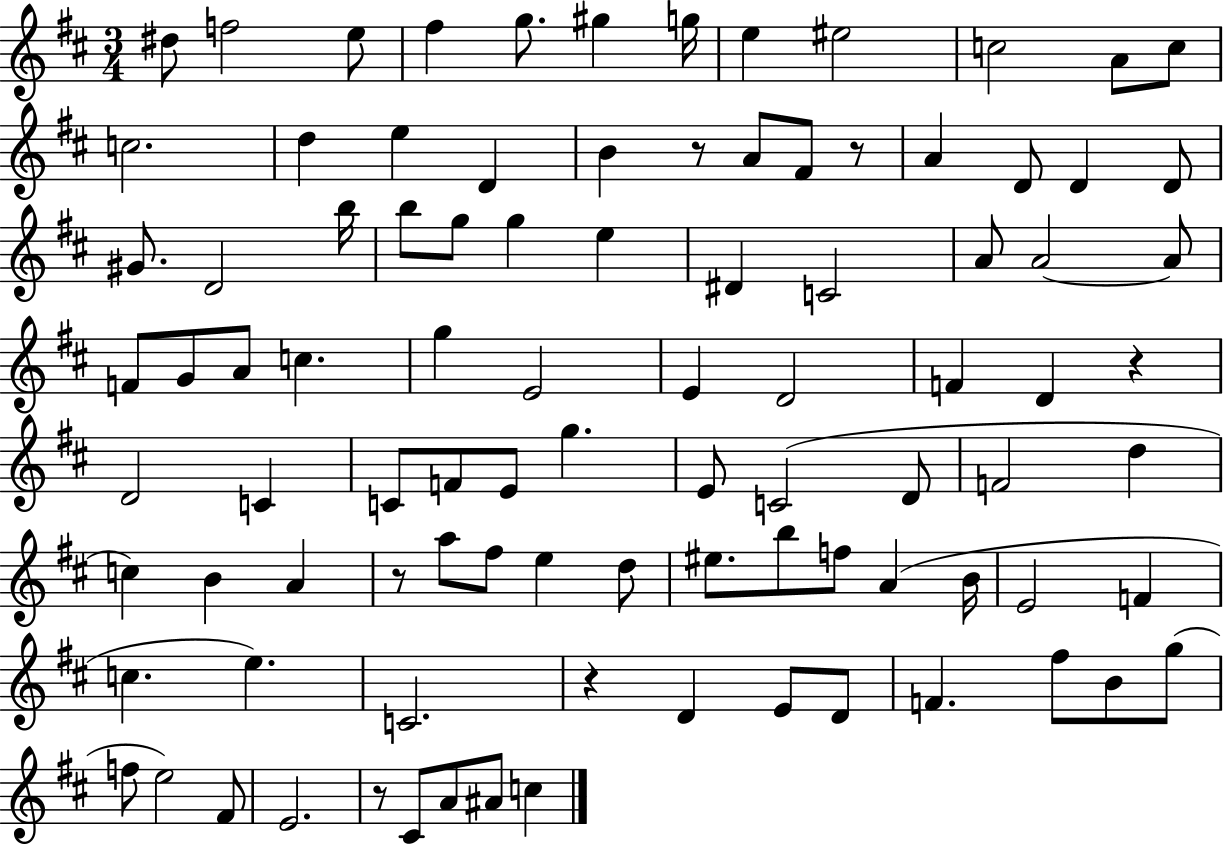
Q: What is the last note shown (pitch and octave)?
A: C5